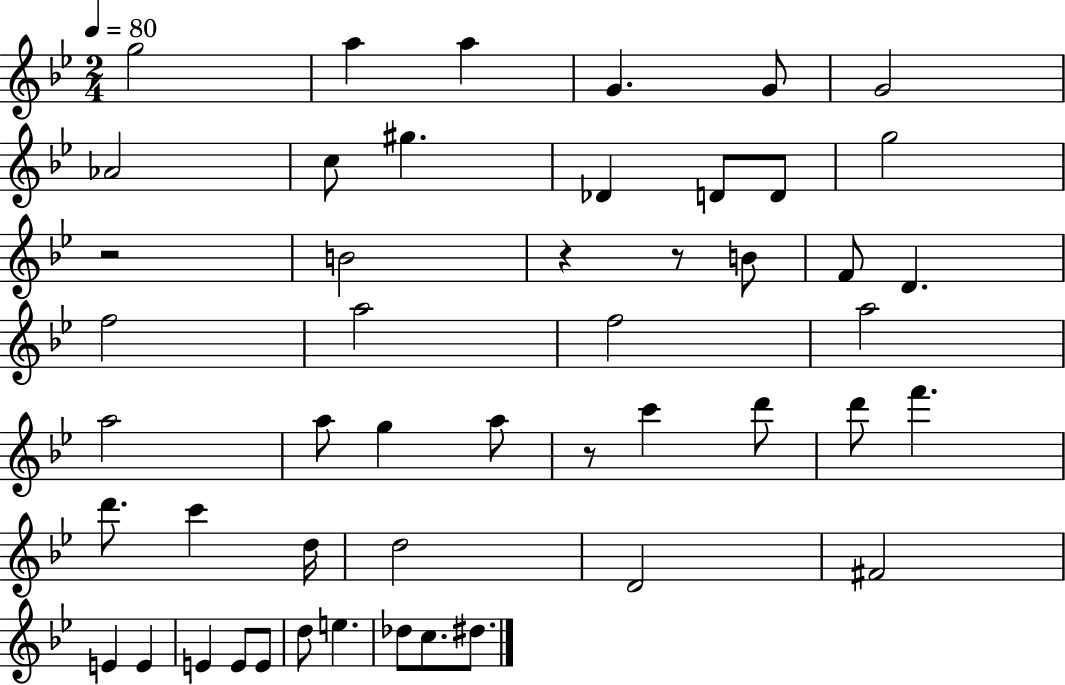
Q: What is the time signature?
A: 2/4